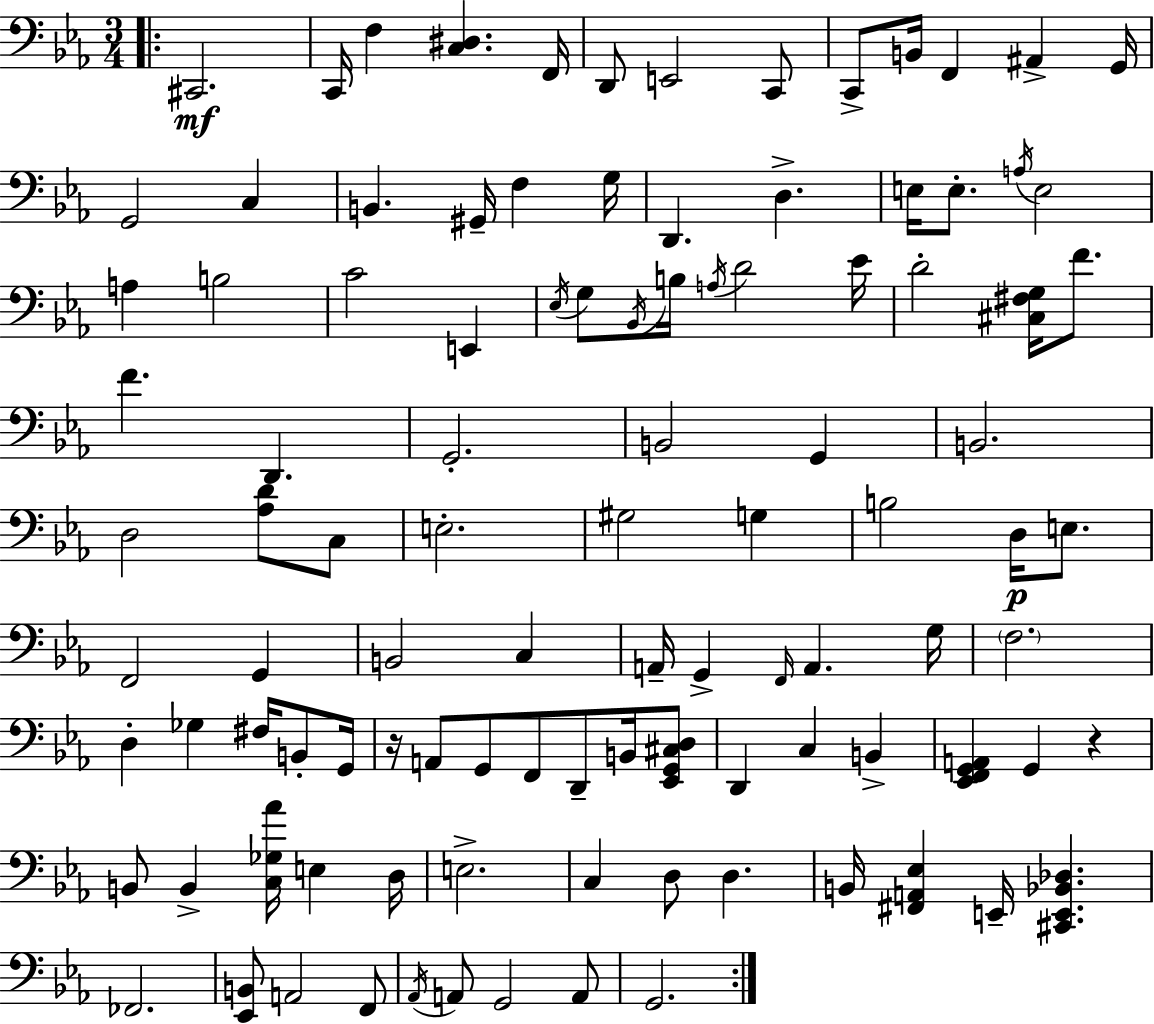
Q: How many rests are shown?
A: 2